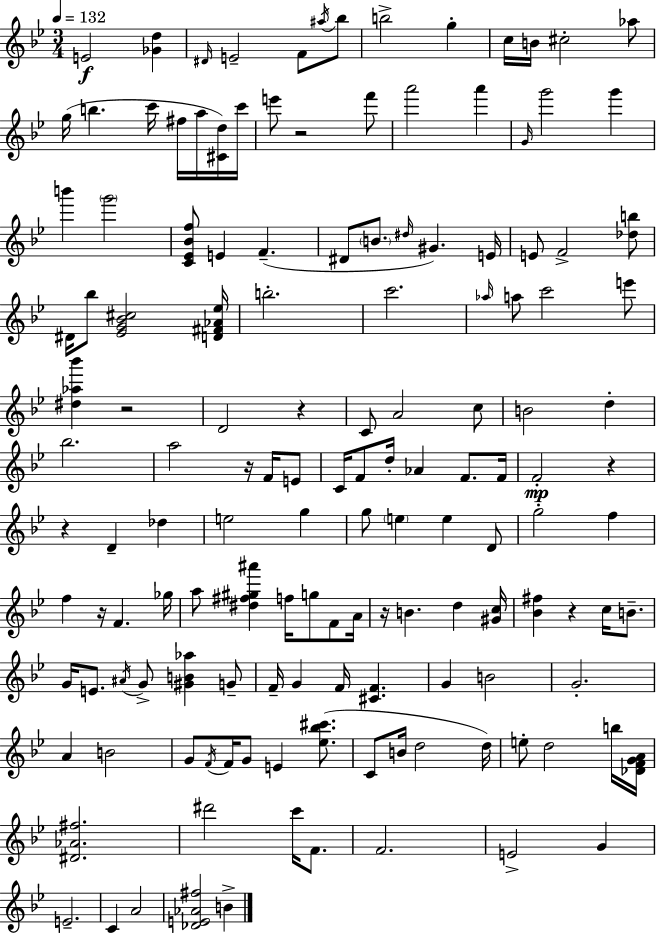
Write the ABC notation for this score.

X:1
T:
M:3/4
L:1/8
Q:1/4=132
K:Gm
!f!=E4 [_Gd]2 | {^D/2} !tenuto!=E4 F {/^a/2} b | !accent!=b4 .g2 | c/2 =B/2 .^c4 _a |
(g/2 =b3 c'/2 ^f/2 a/2 [^Cd]/2) =c'/2 | =e' z4 f' | a'4 a'2 | {G/2} g'4 g'2 |
=b'2 g'4 | [CEBf] =E2 (!tenuto!F3 | ^D =B3/2 {^d/2} ^G3) =E/2 | =E !accent!F4 [_d=b] |
^D/2 b [EGB^c]4 [=D^F_Ae]/2 | .=b6 | c'6 | {_a/2} =a c'4 =e' |
[^d_ab']2 z4 | D4 z2 | C A4 c | =B4 .d2 |
b6 | a4 z/2 F/2 =E | C/2 F .d/2 _A2 F3/2 F/2 | !mp!.F4 z2 |
z2 !tenuto!D2 _d2 | =e4 g2 | g =e2 =e2 D | .g4 f2 |
f2 z/2 F3 _g/2 | a [^d^f^g^a']2 =f/2 =g =F =A/2 | z/2 =B3 d2 [^Gc]/2 | [B^f]2 z2 c/2 !tenuto!=B3/2 |
G/2 =E3/2 {/^A/2} !accent!G [^G=B_a]2 !tenuto!=G | !tenuto!F/2 G2 F/2 [^CF]3 | G2 =B4 | .G6 |
A2 =B4 | G {/F/2} F/2 G =E2 ([_eb^c']3/2 | C =B/2 d4 d/2) | .=e d4 =b/2 [_DFGA]/2 |
[^D_A^f]6 | ^d'4 c'/2 F3/2 | F6 | !accent!=E4 G2 |
!tenuto!=E6 | C2 A4 | [_D=E_A^f]4 !accent!=B2 |]